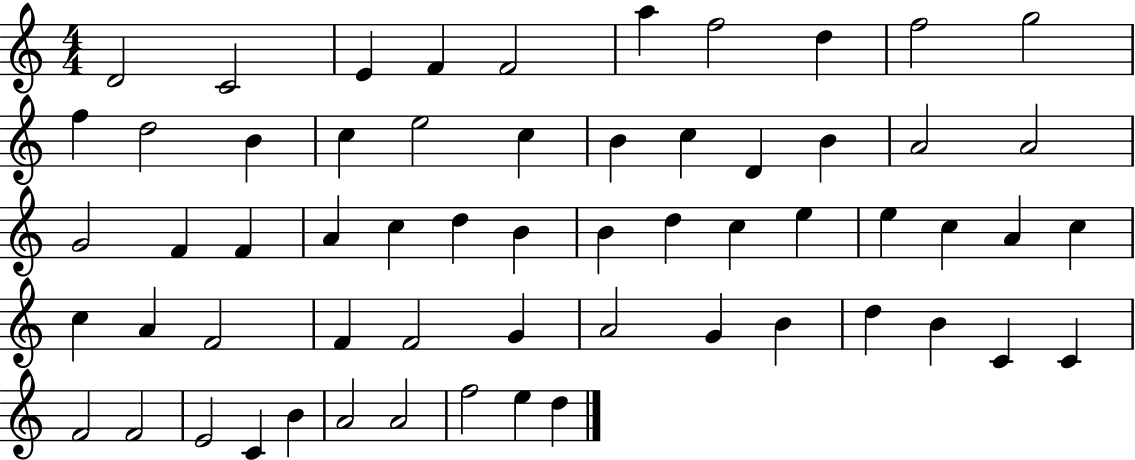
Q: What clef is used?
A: treble